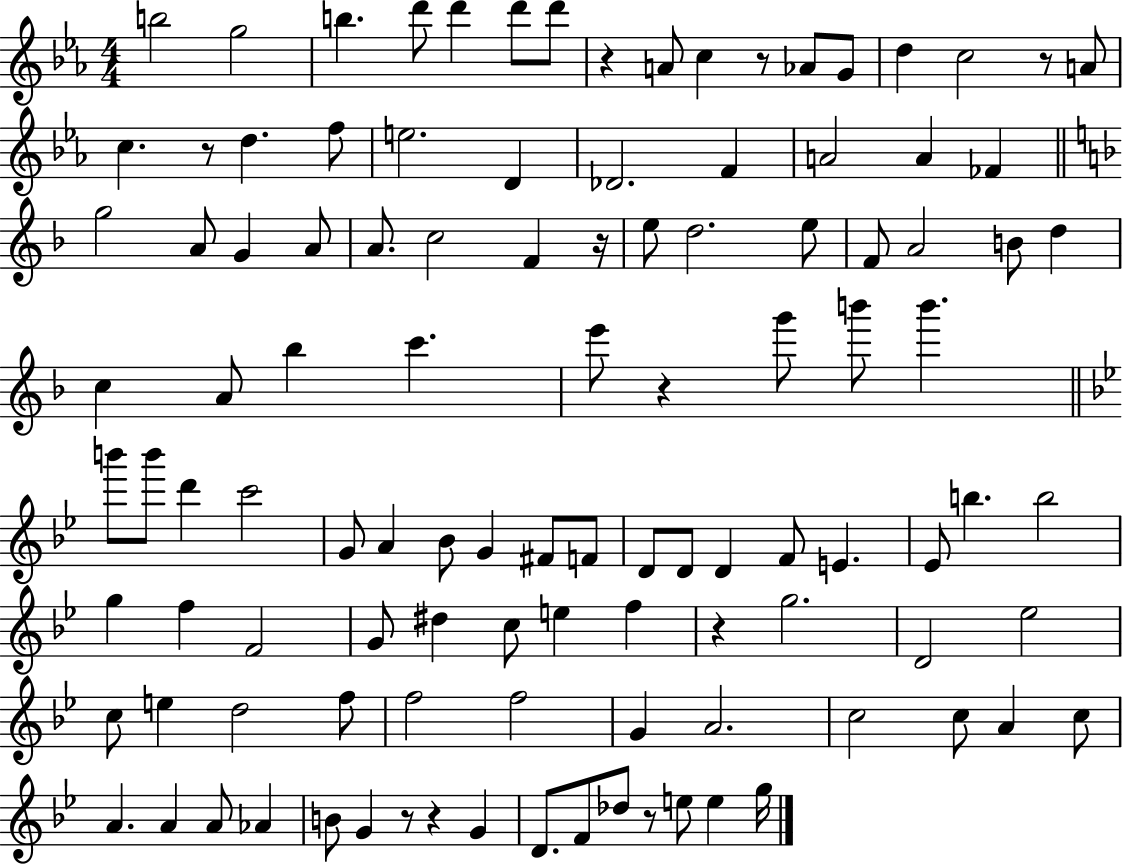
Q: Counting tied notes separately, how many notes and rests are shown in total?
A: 110